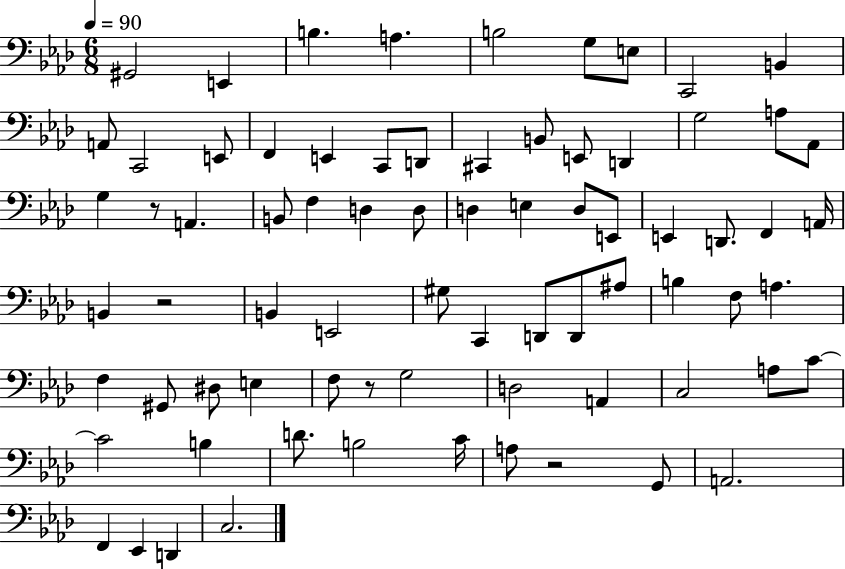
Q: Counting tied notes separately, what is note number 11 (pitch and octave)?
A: C2